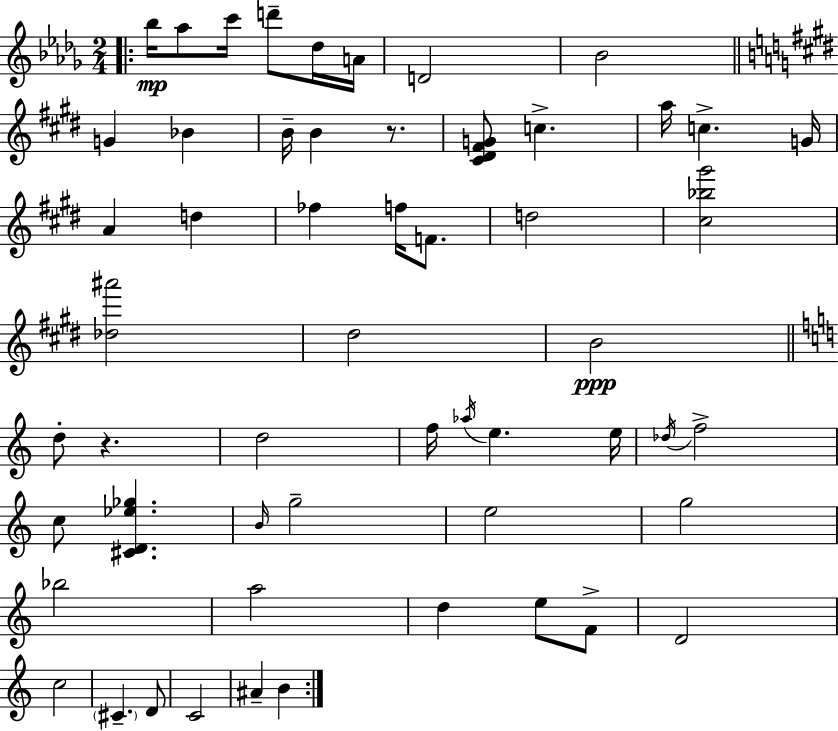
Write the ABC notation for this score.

X:1
T:
M:2/4
L:1/8
K:Bbm
|: !mp!b/2 a c'/2 !tenuto!=d' _d/2 =A/2 | =D4 | B4 ||
K:E
=G2 _B2 | !tenuto!B/2 B2 z3/2 | [CDF=G] !accent!=c3 | a/2 !accent!=c3 =G/2 |
A2 =d2 | _f2 =f/2 =F3/2 | =d4 | [c_bg']4 |
[_d^a']4 | d4 | !ppp!B4 ||
K:C
.d z3 | d4 | f/2 {/_a/2} e3 e/2 | {/_d/2} !accent!f4 |
c [^CD_e_g]3 | {B/2} !tenuto!g4 | e4 | g4 |
_b4 | a4 | d2 e !accent!F | D4 |
c4 | !tenuto!^C3 D | C4 | !tenuto!^A2 B2 :|